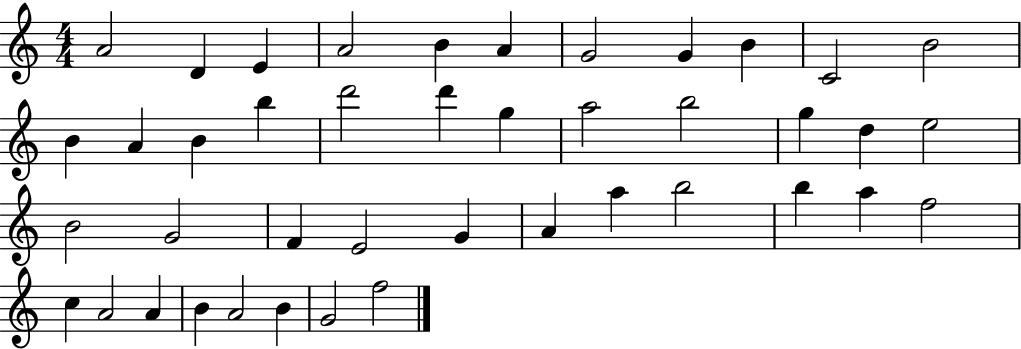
A4/h D4/q E4/q A4/h B4/q A4/q G4/h G4/q B4/q C4/h B4/h B4/q A4/q B4/q B5/q D6/h D6/q G5/q A5/h B5/h G5/q D5/q E5/h B4/h G4/h F4/q E4/h G4/q A4/q A5/q B5/h B5/q A5/q F5/h C5/q A4/h A4/q B4/q A4/h B4/q G4/h F5/h